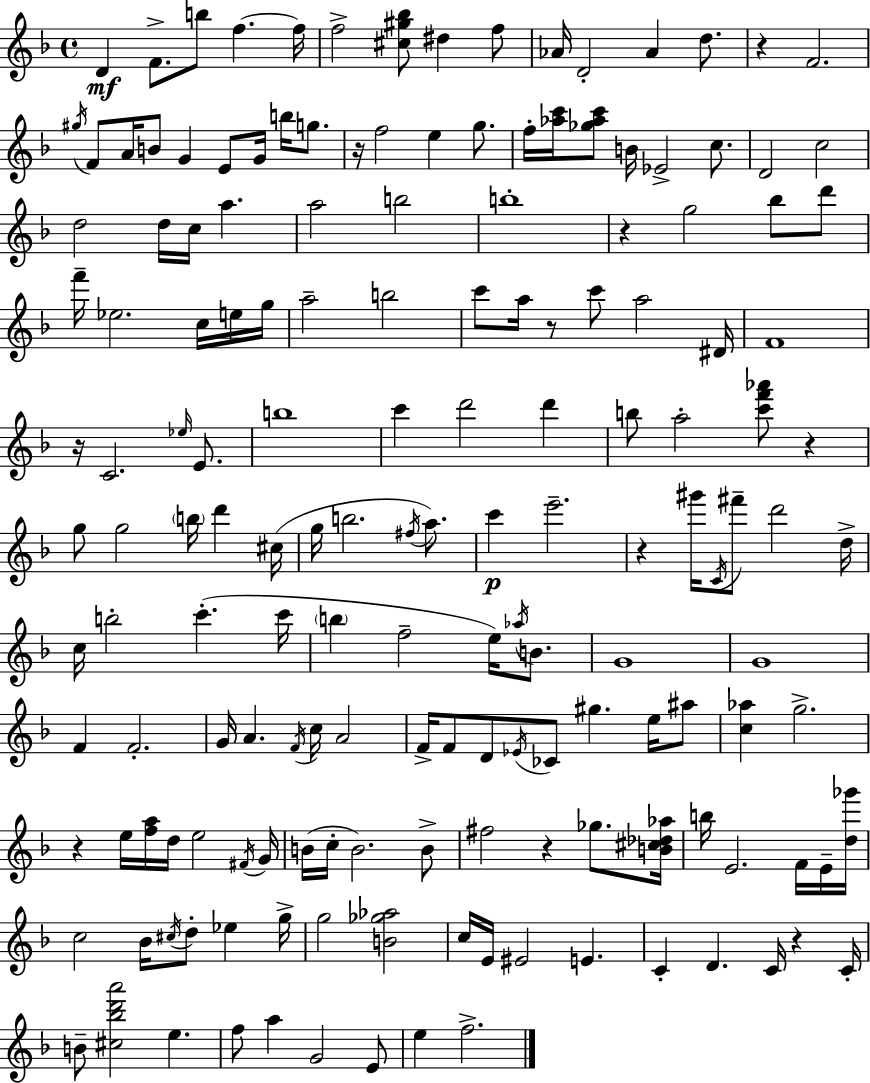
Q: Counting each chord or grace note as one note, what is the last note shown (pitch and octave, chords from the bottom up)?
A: F5